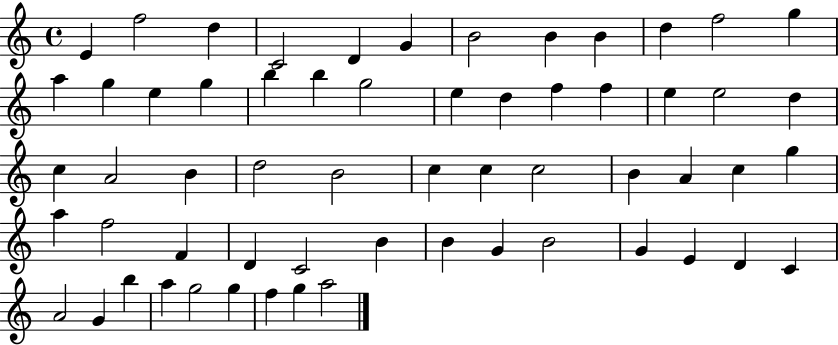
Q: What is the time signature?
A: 4/4